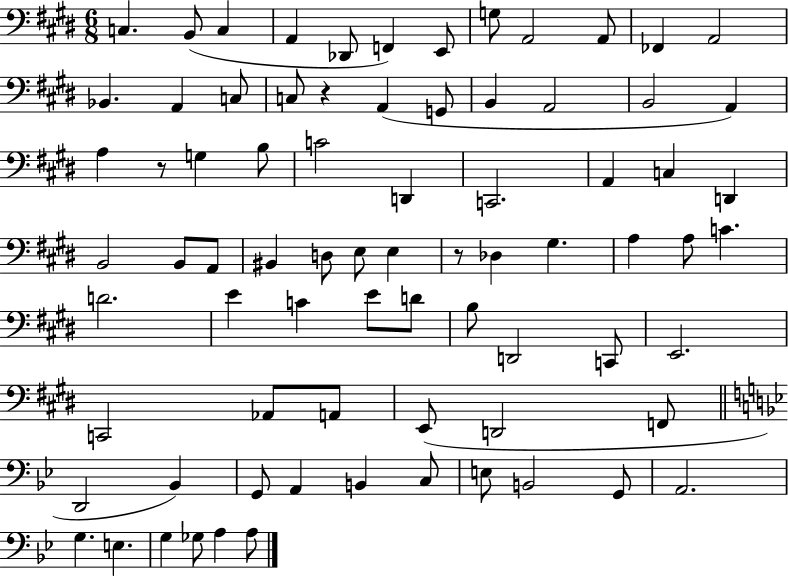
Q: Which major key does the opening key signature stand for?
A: E major